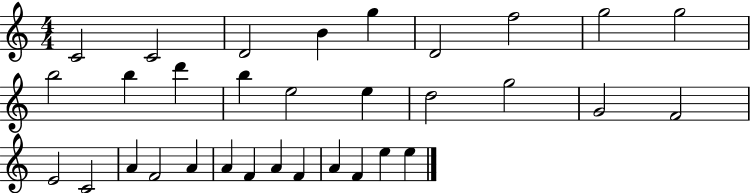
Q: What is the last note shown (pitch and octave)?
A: E5